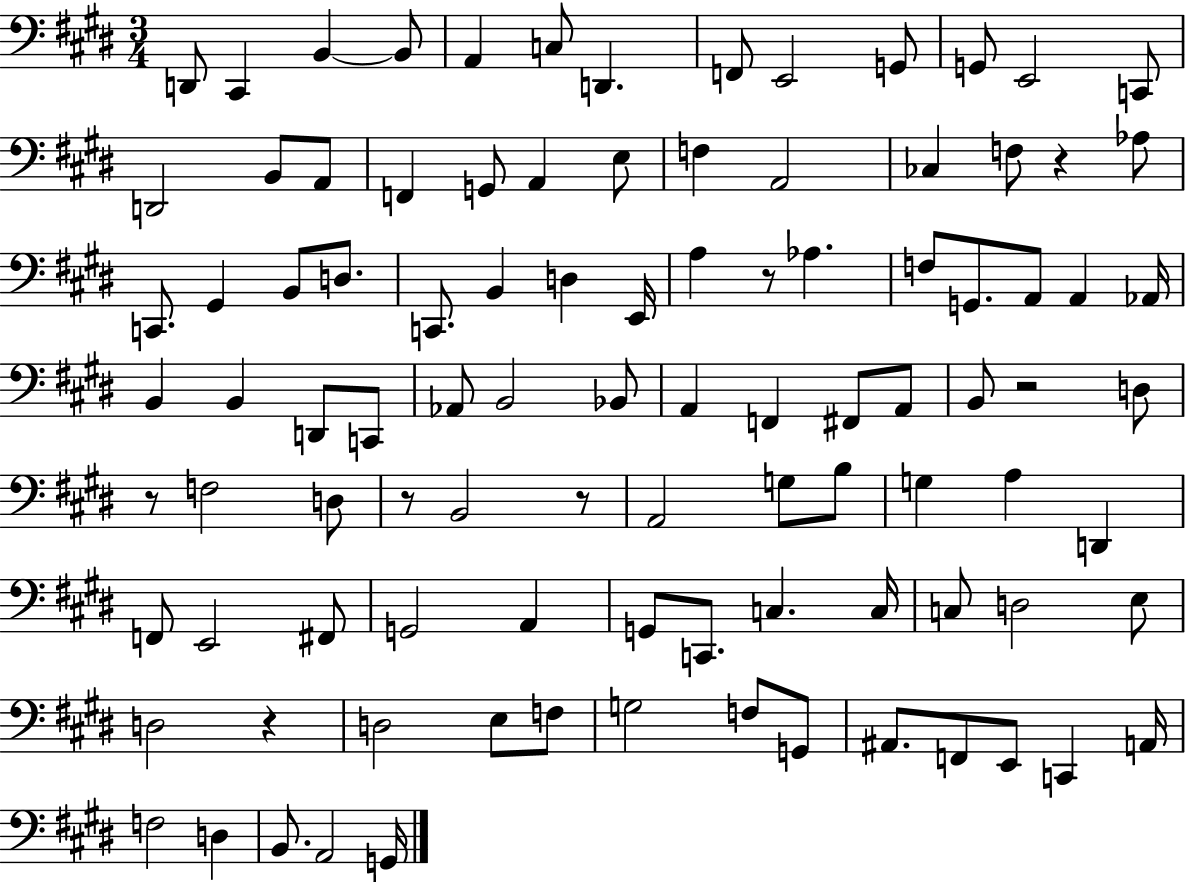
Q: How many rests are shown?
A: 7